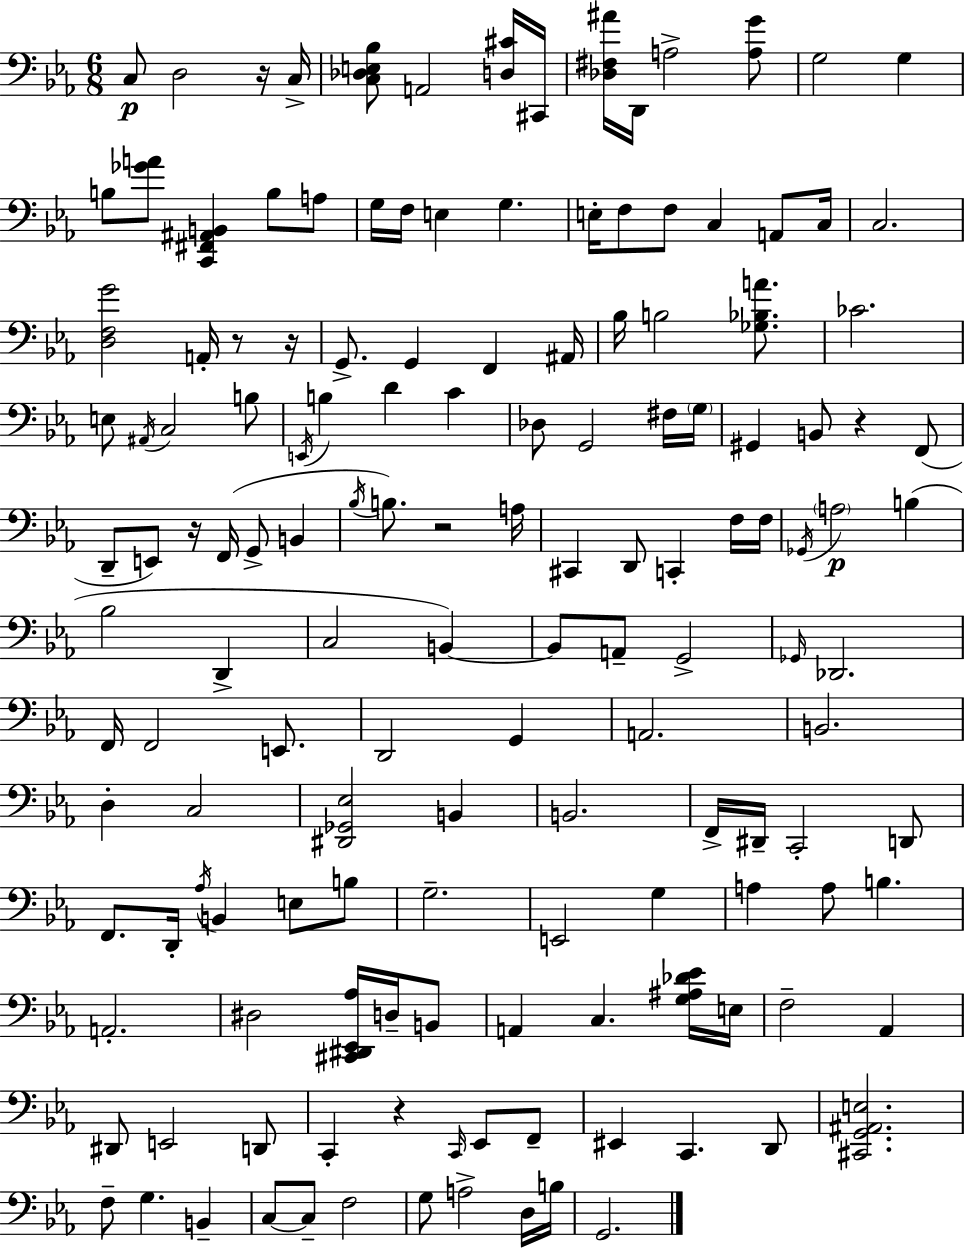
{
  \clef bass
  \numericTimeSignature
  \time 6/8
  \key c \minor
  c8\p d2 r16 c16-> | <c des e bes>8 a,2 <d cis'>16 cis,16 | <des fis ais'>16 d,16 a2-> <a g'>8 | g2 g4 | \break b8 <ges' a'>8 <c, fis, ais, b,>4 b8 a8 | g16 f16 e4 g4. | e16-. f8 f8 c4 a,8 c16 | c2. | \break <d f g'>2 a,16-. r8 r16 | g,8.-> g,4 f,4 ais,16 | bes16 b2 <ges bes a'>8. | ces'2. | \break e8 \acciaccatura { ais,16 } c2 b8 | \acciaccatura { e,16 } b4 d'4 c'4 | des8 g,2 fis16 \parenthesize g16 | gis,4 b,8 r4 f,8( | \break d,8-- e,8) r16 f,16( g,8-> b,4 | \acciaccatura { bes16 }) b8. r2 a16 | cis,4 d,8 c,4-. f16 f16 | \acciaccatura { ges,16 }\p \parenthesize a2 b4( | \break bes2 d,4-> | c2 b,4~) | b,8 a,8-- g,2-> | \grace { ges,16 } des,2. | \break f,16 f,2 e,8. | d,2 g,4 | a,2. | b,2. | \break d4-. c2 | <dis, ges, ees>2 b,4 | b,2. | f,16-> dis,16-- c,2-. d,8 | \break f,8. d,16-. \acciaccatura { aes16 } b,4 e8 b8 | g2.-- | e,2 g4 | a4 a8 b4. | \break a,2.-. | dis2 <cis, dis, ees, aes>16 d16-- b,8 | a,4 c4. <g ais des' ees'>16 e16 | f2-- aes,4 | \break dis,8 e,2 d,8 | c,4-. r4 \grace { c,16 } ees,8 f,8-- | eis,4 c,4. d,8 | <cis, g, ais, e>2. | \break f8-- g4. b,4-- | c8~ c8-- f2 | g8 a2-> d16 b16 | g,2. | \break \bar "|."
}